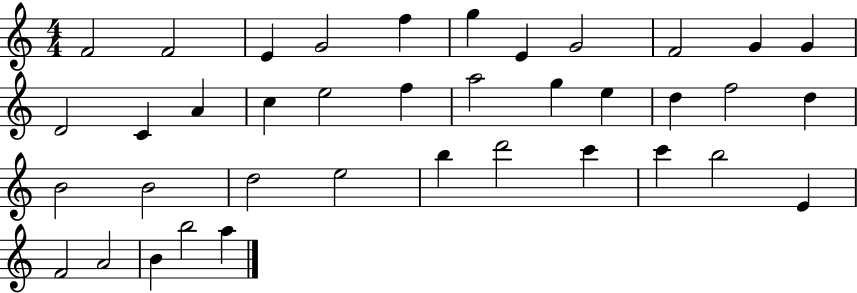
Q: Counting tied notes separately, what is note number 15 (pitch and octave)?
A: C5